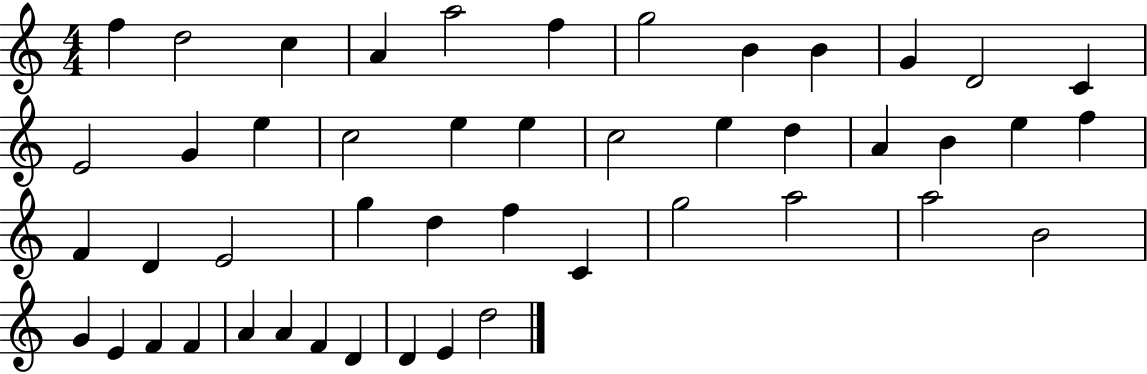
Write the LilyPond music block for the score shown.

{
  \clef treble
  \numericTimeSignature
  \time 4/4
  \key c \major
  f''4 d''2 c''4 | a'4 a''2 f''4 | g''2 b'4 b'4 | g'4 d'2 c'4 | \break e'2 g'4 e''4 | c''2 e''4 e''4 | c''2 e''4 d''4 | a'4 b'4 e''4 f''4 | \break f'4 d'4 e'2 | g''4 d''4 f''4 c'4 | g''2 a''2 | a''2 b'2 | \break g'4 e'4 f'4 f'4 | a'4 a'4 f'4 d'4 | d'4 e'4 d''2 | \bar "|."
}